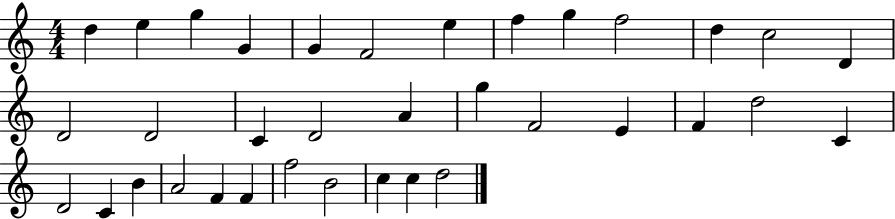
{
  \clef treble
  \numericTimeSignature
  \time 4/4
  \key c \major
  d''4 e''4 g''4 g'4 | g'4 f'2 e''4 | f''4 g''4 f''2 | d''4 c''2 d'4 | \break d'2 d'2 | c'4 d'2 a'4 | g''4 f'2 e'4 | f'4 d''2 c'4 | \break d'2 c'4 b'4 | a'2 f'4 f'4 | f''2 b'2 | c''4 c''4 d''2 | \break \bar "|."
}